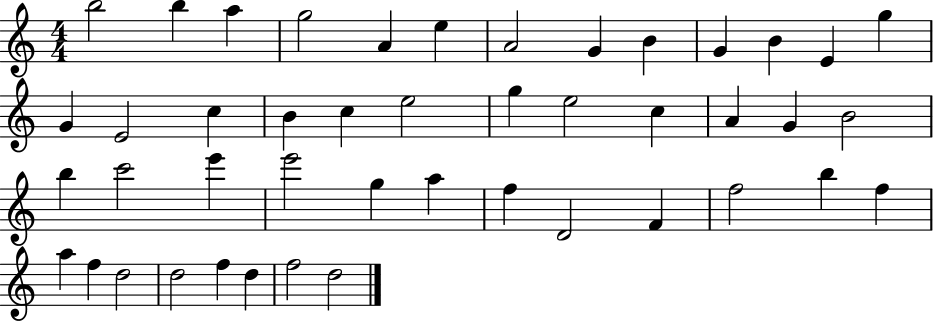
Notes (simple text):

B5/h B5/q A5/q G5/h A4/q E5/q A4/h G4/q B4/q G4/q B4/q E4/q G5/q G4/q E4/h C5/q B4/q C5/q E5/h G5/q E5/h C5/q A4/q G4/q B4/h B5/q C6/h E6/q E6/h G5/q A5/q F5/q D4/h F4/q F5/h B5/q F5/q A5/q F5/q D5/h D5/h F5/q D5/q F5/h D5/h